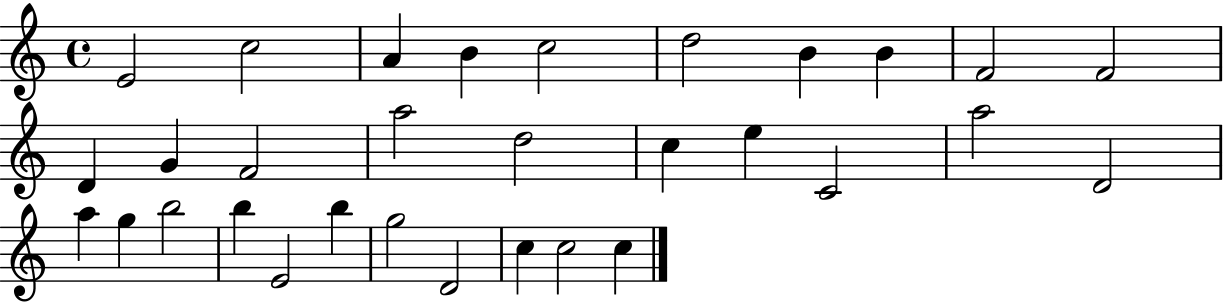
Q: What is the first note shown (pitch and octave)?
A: E4